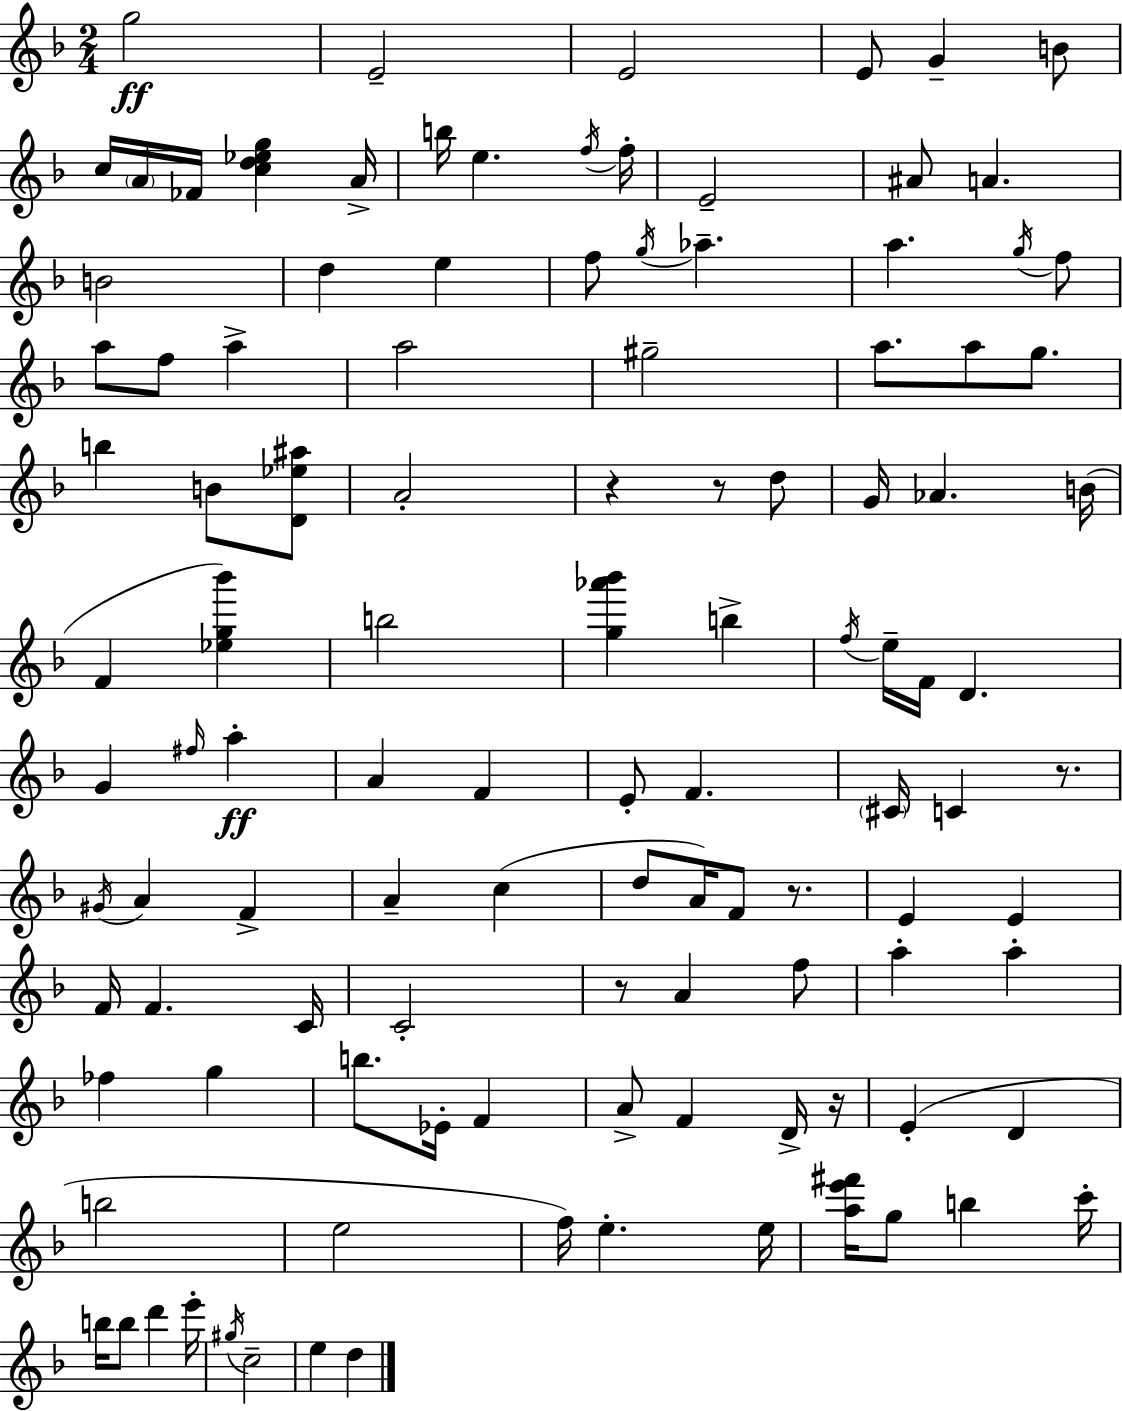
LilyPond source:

{
  \clef treble
  \numericTimeSignature
  \time 2/4
  \key d \minor
  g''2\ff | e'2-- | e'2 | e'8 g'4-- b'8 | \break c''16 \parenthesize a'16 fes'16 <c'' d'' ees'' g''>4 a'16-> | b''16 e''4. \acciaccatura { f''16 } f''16-. | e'2-- | ais'8 a'4. | \break b'2 | d''4 e''4 | f''8 \acciaccatura { g''16 } aes''4.-- | a''4. \acciaccatura { g''16 } f''8 | \break a''8 f''8 a''4-> | a''2 | gis''2-- | a''8. a''8 g''8. | \break b''4 b'8 <d' ees'' ais''>8 | a'2-. | r4 r8 d''8 | g'16 aes'4. b'16( | \break f'4 <ees'' g'' bes'''>4) | b''2 | <g'' aes''' bes'''>4 b''4-> | \acciaccatura { f''16 } e''16-- f'16 d'4. | \break g'4 \grace { fis''16 } a''4-.\ff | a'4 f'4 | e'8-. f'4. | \parenthesize cis'16 c'4 r8. | \break \acciaccatura { gis'16 } a'4 f'4-> | a'4-- c''4( | d''8 a'16) f'8 r8. | e'4 e'4 | \break f'16 f'4. c'16 | c'2-. | r8 a'4 f''8 | a''4-. a''4-. | \break fes''4 g''4 | b''8. ees'16-. f'4 | a'8-> f'4 d'16-> r16 | e'4-.( d'4 | \break b''2 | e''2 | f''16) e''4.-. e''16 | <a'' e''' fis'''>16 g''8 b''4 c'''16-. | \break b''16 b''8 d'''4 e'''16-. | \acciaccatura { gis''16 } c''2-- | e''4 d''4 | \bar "|."
}